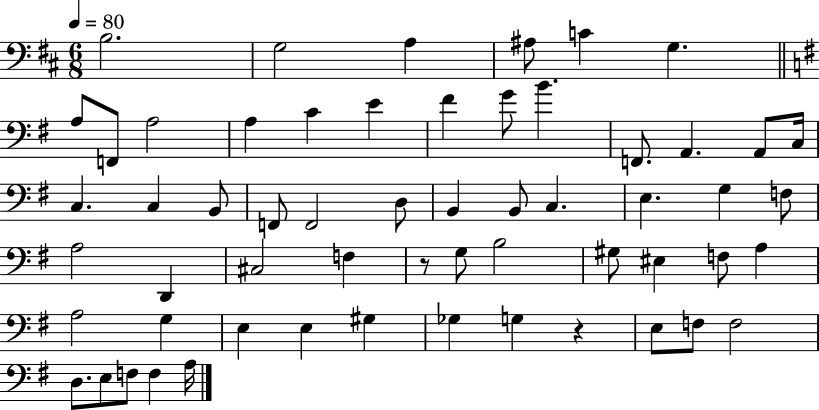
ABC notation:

X:1
T:
M:6/8
L:1/8
Q:1/4=80
K:D clef=bass
B,6 | G,4 A,2 | ^A, =C2 G,3 ||
K:G clef=bass
A, =F,, A,4 | A,2 C2 E2 | F2 G B3 | =F,,3/2 A,,3 A,, C,/2 |
C,3 C,2 B,, | =F,, =F,,4 D, | B,,2 B,, C,3 | E,3 G,2 =F, |
A,4 D,,2 | ^C,4 =F,2 | z G, B,4 | ^G, ^E,2 =F, A,2 |
A,4 G,2 | E,2 E,2 ^G,2 | _G,2 =G,2 z2 | E, =F, =F,4 |
D,3/2 E, =F, =F,2 A,/2 |]